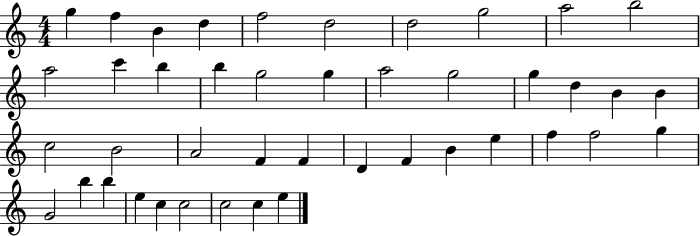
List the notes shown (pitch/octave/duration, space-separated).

G5/q F5/q B4/q D5/q F5/h D5/h D5/h G5/h A5/h B5/h A5/h C6/q B5/q B5/q G5/h G5/q A5/h G5/h G5/q D5/q B4/q B4/q C5/h B4/h A4/h F4/q F4/q D4/q F4/q B4/q E5/q F5/q F5/h G5/q G4/h B5/q B5/q E5/q C5/q C5/h C5/h C5/q E5/q